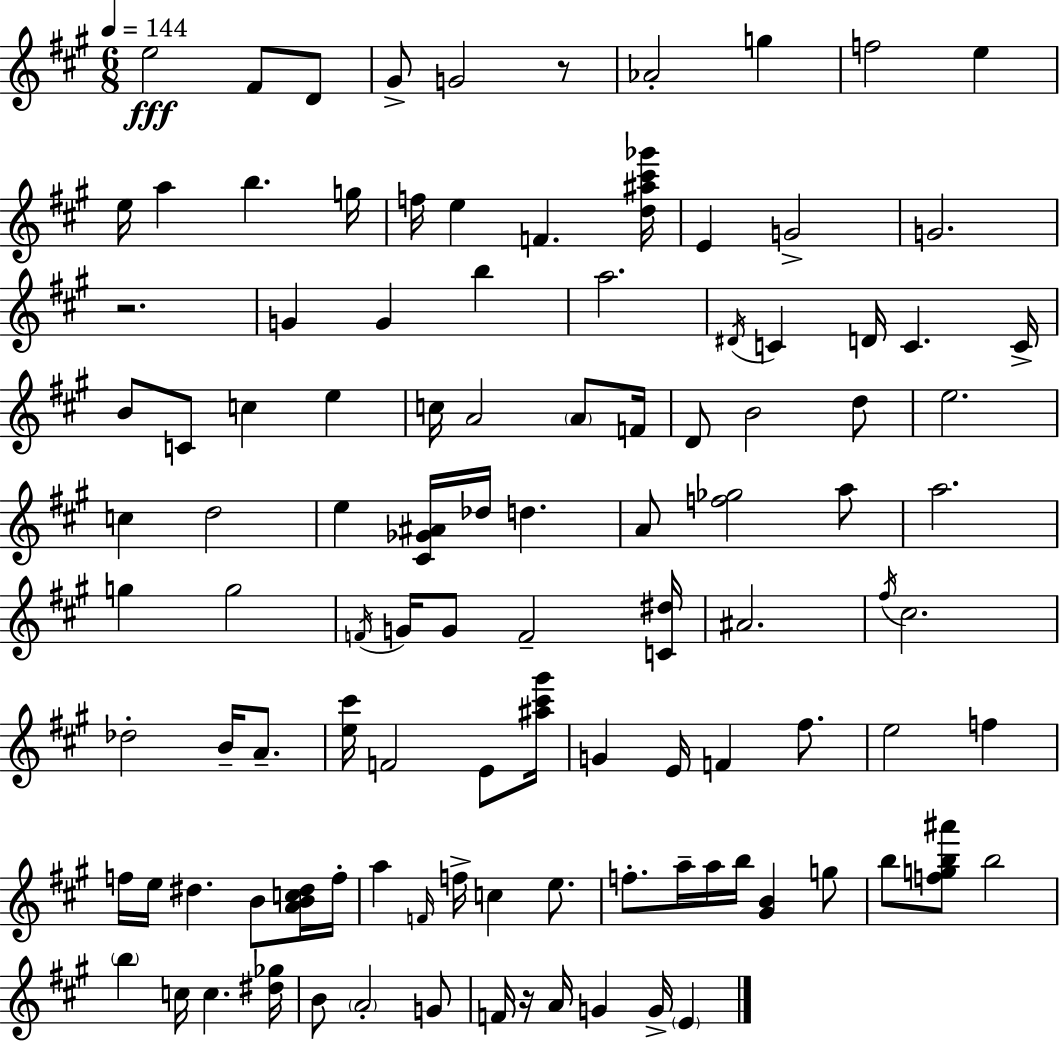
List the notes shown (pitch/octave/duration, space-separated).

E5/h F#4/e D4/e G#4/e G4/h R/e Ab4/h G5/q F5/h E5/q E5/s A5/q B5/q. G5/s F5/s E5/q F4/q. [D5,A#5,C#6,Gb6]/s E4/q G4/h G4/h. R/h. G4/q G4/q B5/q A5/h. {D#4/s} C4/q D4/s C4/q. C4/s B4/e C4/e C5/q E5/q C5/s A4/h A4/e F4/s D4/e B4/h D5/e E5/h. C5/q D5/h E5/q [C#4,Gb4,A#4]/s Db5/s D5/q. A4/e [F5,Gb5]/h A5/e A5/h. G5/q G5/h {F4/s} G4/s G4/e F4/h [C4,D#5]/s A#4/h. {F#5/s} C#5/h. Db5/h B4/s A4/e. [E5,C#6]/s F4/h E4/e [A#5,C#6,G#6]/s G4/q E4/s F4/q F#5/e. E5/h F5/q F5/s E5/s D#5/q. B4/e [A4,B4,C5,D#5]/s F5/s A5/q {F4/s} F5/s C5/q E5/e. F5/e. A5/s A5/s B5/s [G#4,B4]/q G5/e B5/e [F5,G5,B5,A#6]/e B5/h B5/q C5/s C5/q. [D#5,Gb5]/s B4/e A4/h G4/e F4/s R/s A4/s G4/q G4/s E4/q